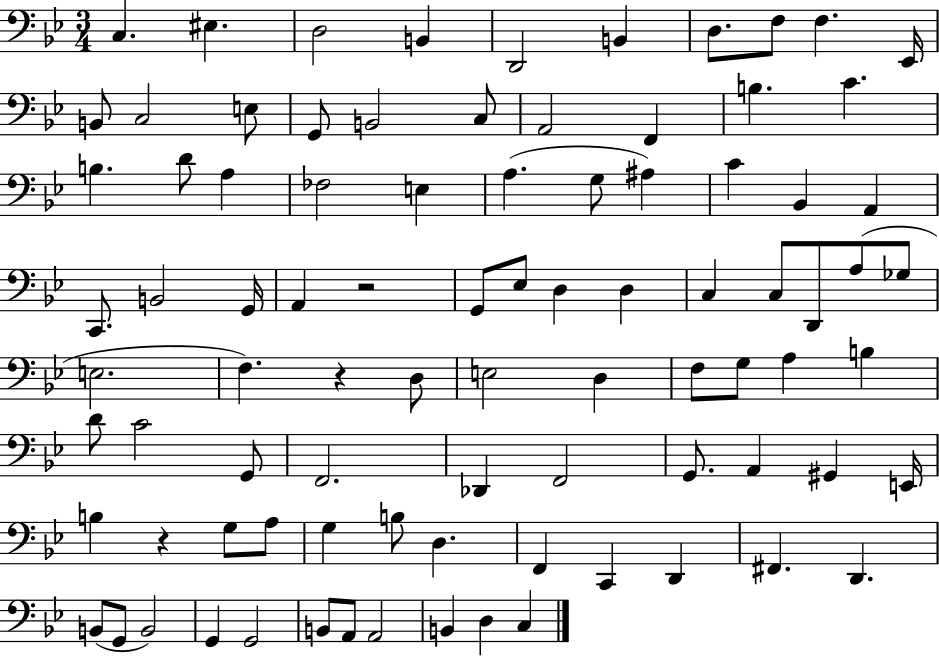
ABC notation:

X:1
T:
M:3/4
L:1/8
K:Bb clef=bass
C,3 ^E,3 | D,4 =B,,2 | D,,4 =B,,2 | D,3/2 F, F,3 E,,/2 |
=B,, C,4 =E, | G,, =B,,4 C, | A,,4 F,,2 | =B,3 C3 |
=B,3 D A,2 | _F,4 =E,2 | (A,3 G, ^A,2) | C2 B,,2 A,,2 |
C,,3/2 =B,,4 G,,/2 | A,,2 z4 | G,, E, D,2 D,2 | C,2 C, D,, (A, _G, |
=E,6 | F,3) z2 D, | =E,4 D,2 | F, G, A,2 =B,2 |
D C4 G,, | F,,6 | _D,,2 F,,4 | G,,3/2 A,,2 ^G,,2 =E,,/2 |
=B,2 z2 G, A, | G,2 =B, D,3 | F,,2 C,,2 D,,2 | ^F,,3 D,,3 |
(=B,, G,, =B,,4) | G,,2 G,,4 | =B,, A,, A,,4 | =B,,2 D,2 C,2 |]